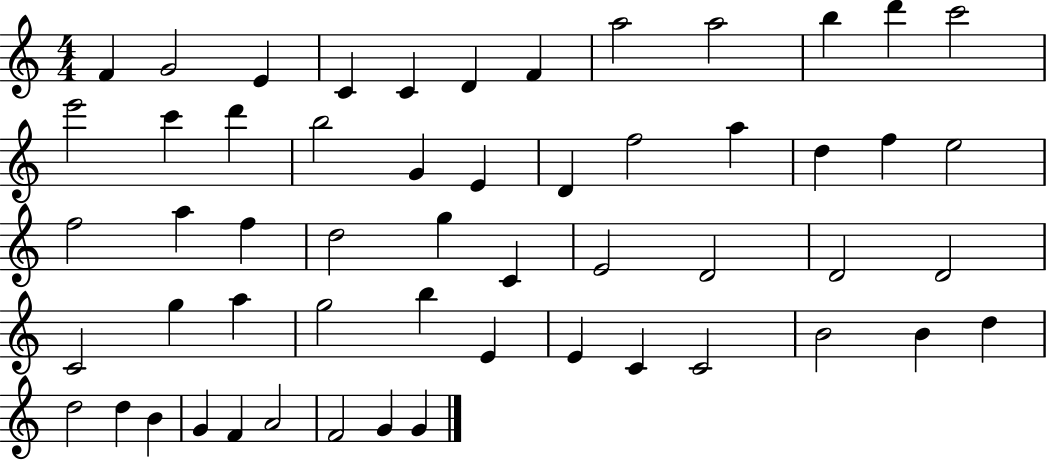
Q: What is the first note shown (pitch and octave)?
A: F4